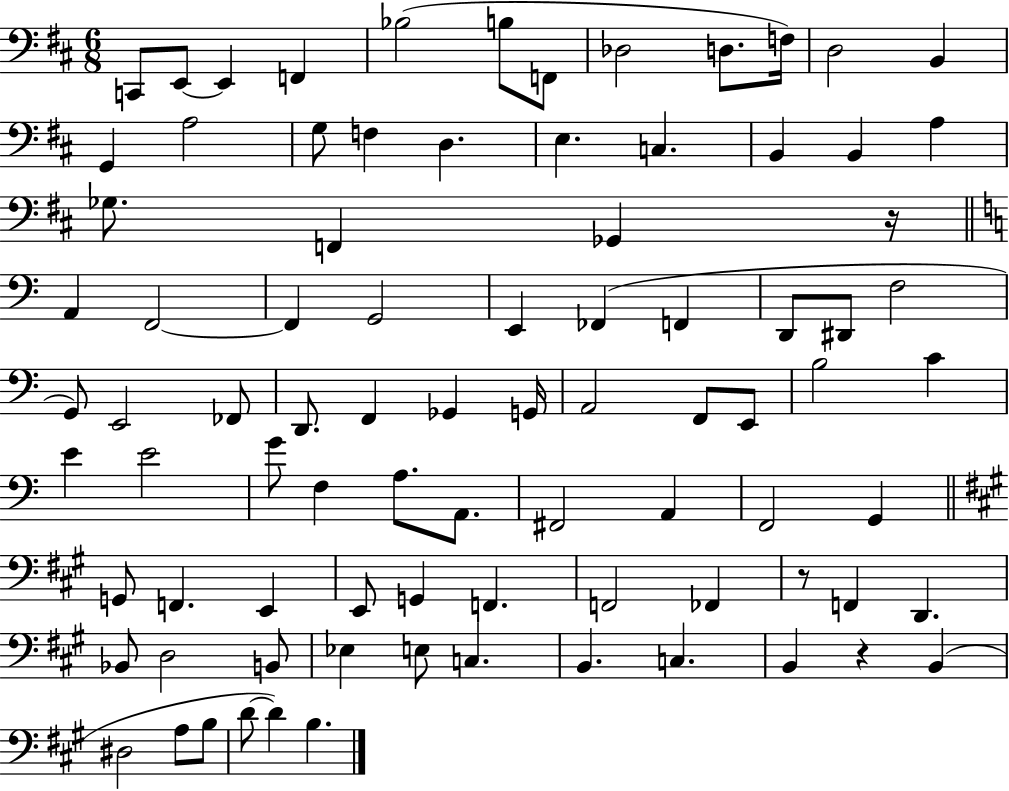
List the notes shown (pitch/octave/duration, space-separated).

C2/e E2/e E2/q F2/q Bb3/h B3/e F2/e Db3/h D3/e. F3/s D3/h B2/q G2/q A3/h G3/e F3/q D3/q. E3/q. C3/q. B2/q B2/q A3/q Gb3/e. F2/q Gb2/q R/s A2/q F2/h F2/q G2/h E2/q Fb2/q F2/q D2/e D#2/e F3/h G2/e E2/h Fb2/e D2/e. F2/q Gb2/q G2/s A2/h F2/e E2/e B3/h C4/q E4/q E4/h G4/e F3/q A3/e. A2/e. F#2/h A2/q F2/h G2/q G2/e F2/q. E2/q E2/e G2/q F2/q. F2/h Fb2/q R/e F2/q D2/q. Bb2/e D3/h B2/e Eb3/q E3/e C3/q. B2/q. C3/q. B2/q R/q B2/q D#3/h A3/e B3/e D4/e D4/q B3/q.